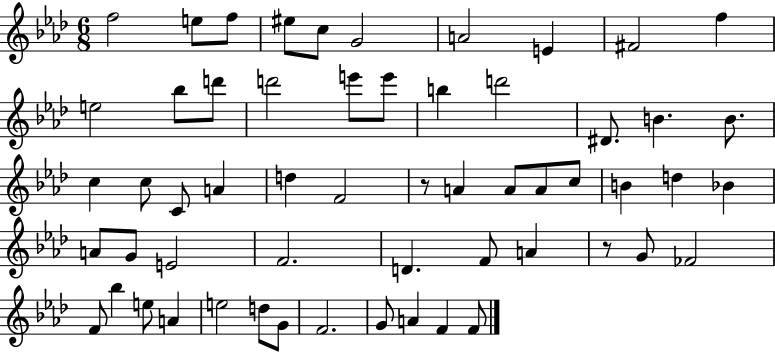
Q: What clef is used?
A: treble